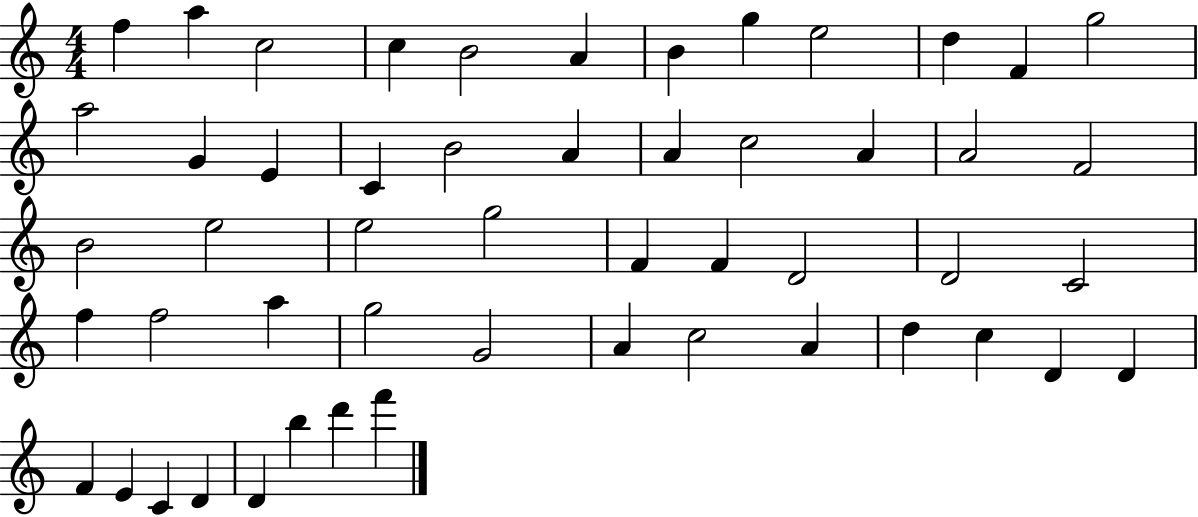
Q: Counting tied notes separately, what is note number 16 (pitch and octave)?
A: C4